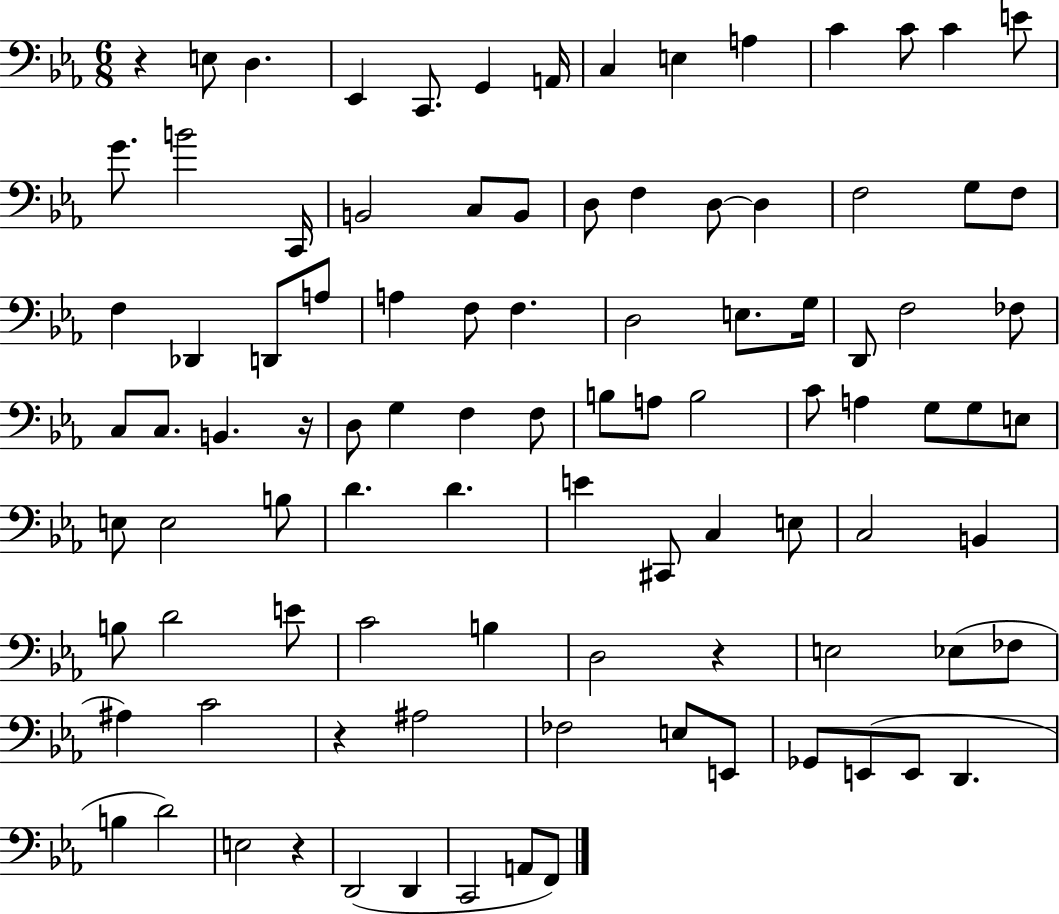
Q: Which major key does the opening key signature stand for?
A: Eb major